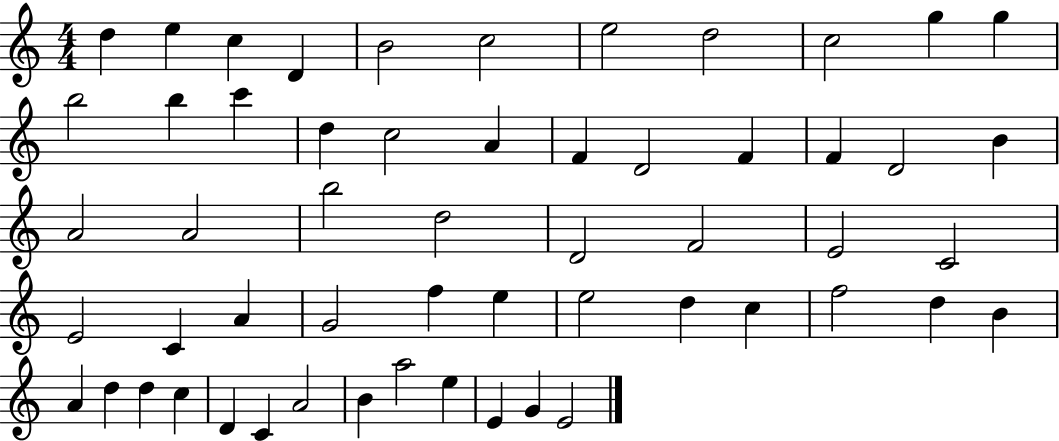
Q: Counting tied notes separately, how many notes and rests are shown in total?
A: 56